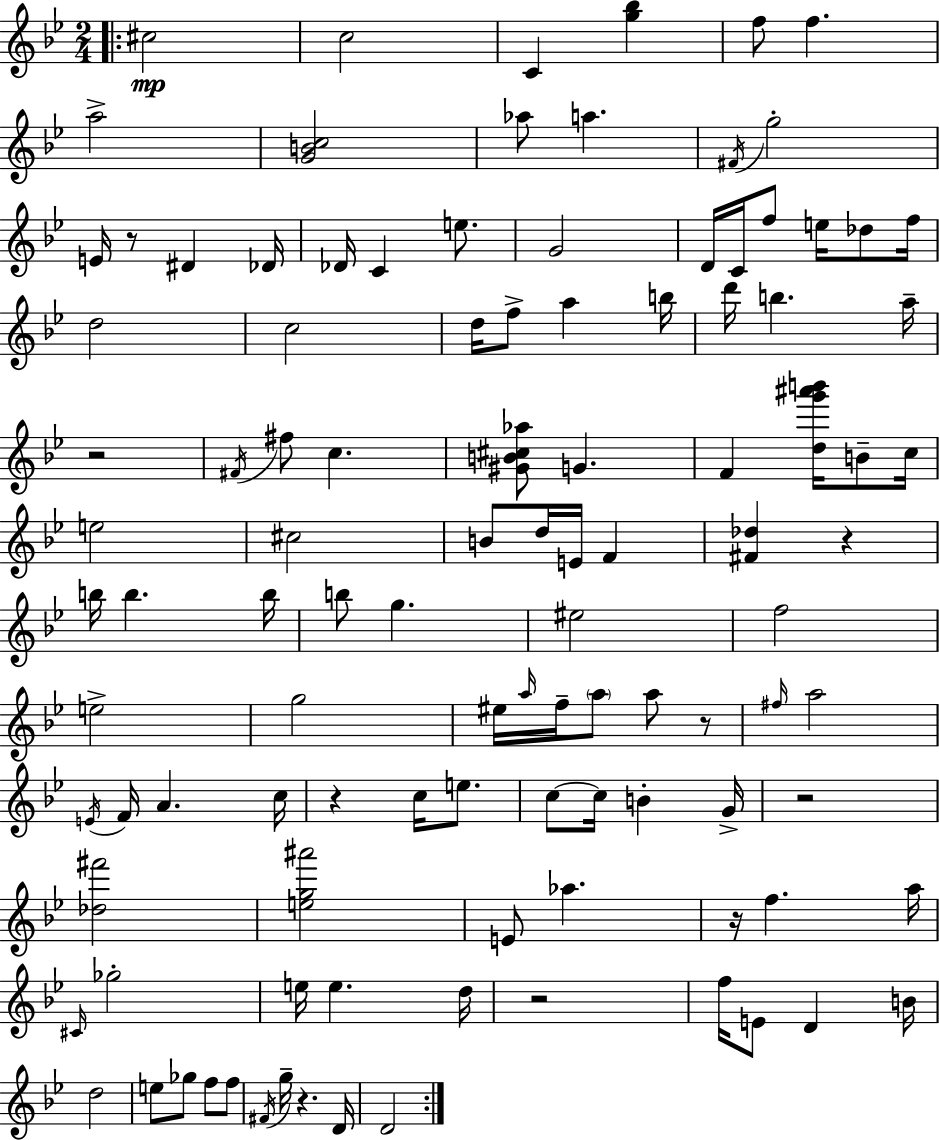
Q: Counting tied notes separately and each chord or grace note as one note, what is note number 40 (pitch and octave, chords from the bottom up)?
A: F4